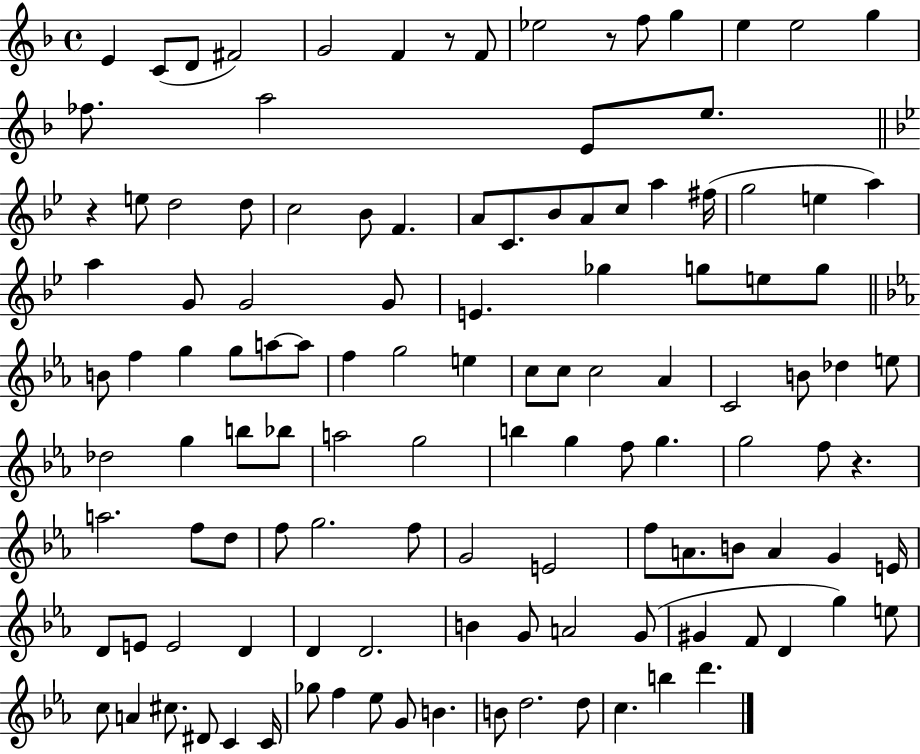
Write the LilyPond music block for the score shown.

{
  \clef treble
  \time 4/4
  \defaultTimeSignature
  \key f \major
  e'4 c'8( d'8 fis'2) | g'2 f'4 r8 f'8 | ees''2 r8 f''8 g''4 | e''4 e''2 g''4 | \break fes''8. a''2 e'8 e''8. | \bar "||" \break \key bes \major r4 e''8 d''2 d''8 | c''2 bes'8 f'4. | a'8 c'8. bes'8 a'8 c''8 a''4 fis''16( | g''2 e''4 a''4) | \break a''4 g'8 g'2 g'8 | e'4. ges''4 g''8 e''8 g''8 | \bar "||" \break \key c \minor b'8 f''4 g''4 g''8 a''8~ a''8 | f''4 g''2 e''4 | c''8 c''8 c''2 aes'4 | c'2 b'8 des''4 e''8 | \break des''2 g''4 b''8 bes''8 | a''2 g''2 | b''4 g''4 f''8 g''4. | g''2 f''8 r4. | \break a''2. f''8 d''8 | f''8 g''2. f''8 | g'2 e'2 | f''8 a'8. b'8 a'4 g'4 e'16 | \break d'8 e'8 e'2 d'4 | d'4 d'2. | b'4 g'8 a'2 g'8( | gis'4 f'8 d'4 g''4) e''8 | \break c''8 a'4 cis''8. dis'8 c'4 c'16 | ges''8 f''4 ees''8 g'8 b'4. | b'8 d''2. d''8 | c''4. b''4 d'''4. | \break \bar "|."
}